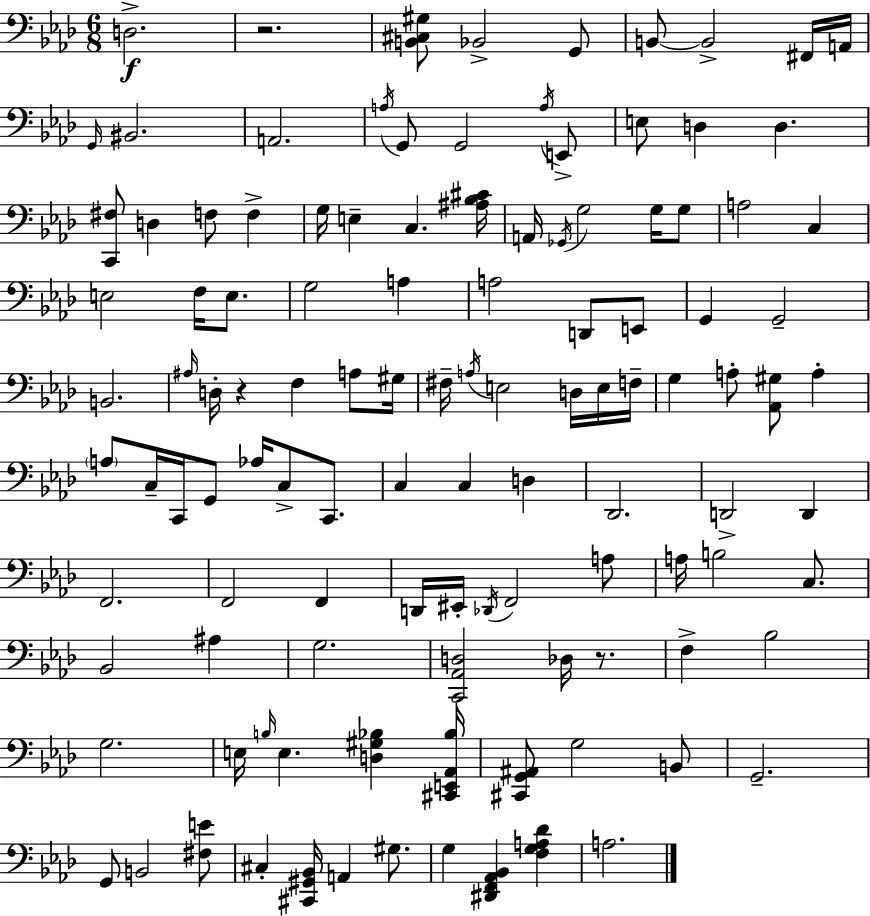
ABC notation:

X:1
T:
M:6/8
L:1/8
K:Fm clef=bass
!f!!accent!=D,6 | z6 | [=B,,^C,^G,] !accent!_B,,4 =G,, | =B,,- !accent!=B,,4 ^F,,/2 =A,,/2 |
{G,,/2} ^B,,6 | =A,,6 | {/=A,/2} G,, G,,4 {/=A,/2} !accent!=E,, | =E, =D,2 =D,3 |
[C,,^F,] =D,2 =F, !accent!=F,2 | G,/2 !tenuto!=E,2 C,3 [^A,B,^C]/2 | =A,,/2 {/_G,,/2} =G,4 =G,/2 =G, | =A,4 C,2 |
=E,4 F,/2 =E,3/2 | G,4 =A,2 | =A,4 =D,, =E,, | G,,2 !tenuto!G,,4 |
=B,,6 | {^A,/2} .=D,/2 z2 F,2 =A, ^G,/2 | !tenuto!^F,/2 {/=A,/2} =E,4 =D,/2 =E,/2 !tenuto!=F,/2 | G,2 .=A, [_A,,^G,] .=A,2 |
=A, !tenuto!C,/2 C,,/2 G,, _A,/2 !accent!C, C,,3/2 | C,2 C,2 =D,2 | D,,6 | !accent!=D,,4 =D,,2 |
F,,6 | F,,4 F,,2 | =D,,/2 .^E,,/2 {/_D,,/2} F,,4 =A, | =A,/2 =B,4 C,3/2 |
B,,4 ^A,2 | G,6 | [C,,A,,=D,]4 _D,/2 z3/2 | !accent!F,2 B,4 |
G,6 | =E,/2 {=B,/2} =E,3 [=D,^G,_B,]2 [^C,,=E,,A,,_B,]/2 | [^C,,G,,^A,,] G,4 =B,, | !tenuto!G,,6 |
G,, =B,,4 [^F,=E] | .^C,2 [^C,,^G,,B,,]/2 =A,,2 ^G,3/2 | G,2 [^D,,F,,A,,B,,]2 [F,G,=A,_D]2 | =A,6 |]